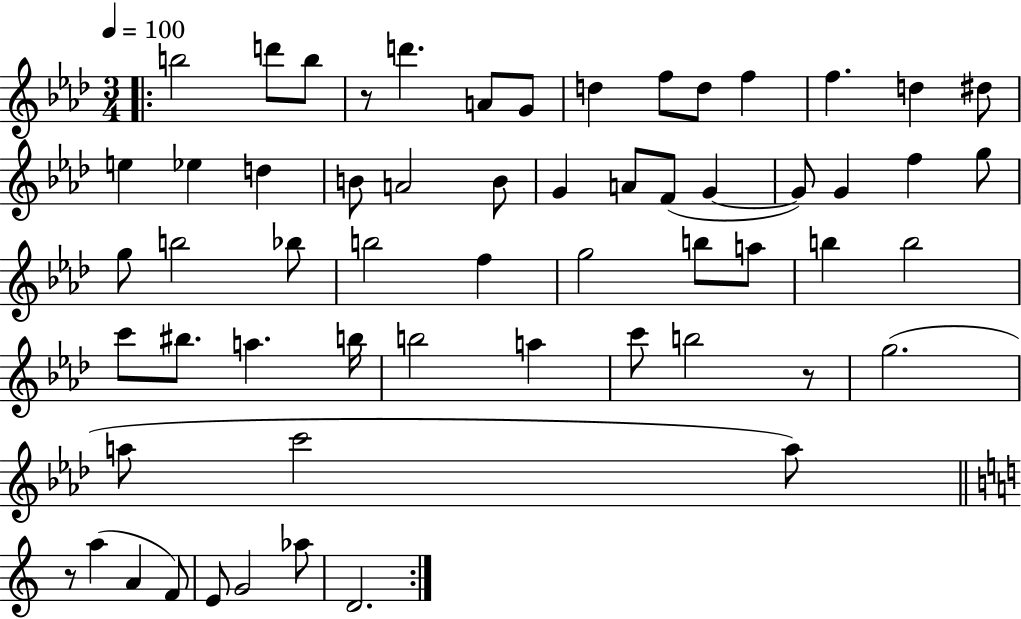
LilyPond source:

{
  \clef treble
  \numericTimeSignature
  \time 3/4
  \key aes \major
  \tempo 4 = 100
  \repeat volta 2 { \bar ".|:" b''2 d'''8 b''8 | r8 d'''4. a'8 g'8 | d''4 f''8 d''8 f''4 | f''4. d''4 dis''8 | \break e''4 ees''4 d''4 | b'8 a'2 b'8 | g'4 a'8 f'8( g'4~ | g'8) g'4 f''4 g''8 | \break g''8 b''2 bes''8 | b''2 f''4 | g''2 b''8 a''8 | b''4 b''2 | \break c'''8 bis''8. a''4. b''16 | b''2 a''4 | c'''8 b''2 r8 | g''2.( | \break a''8 c'''2 a''8) | \bar "||" \break \key c \major r8 a''4( a'4 f'8) | e'8 g'2 aes''8 | d'2. | }
}